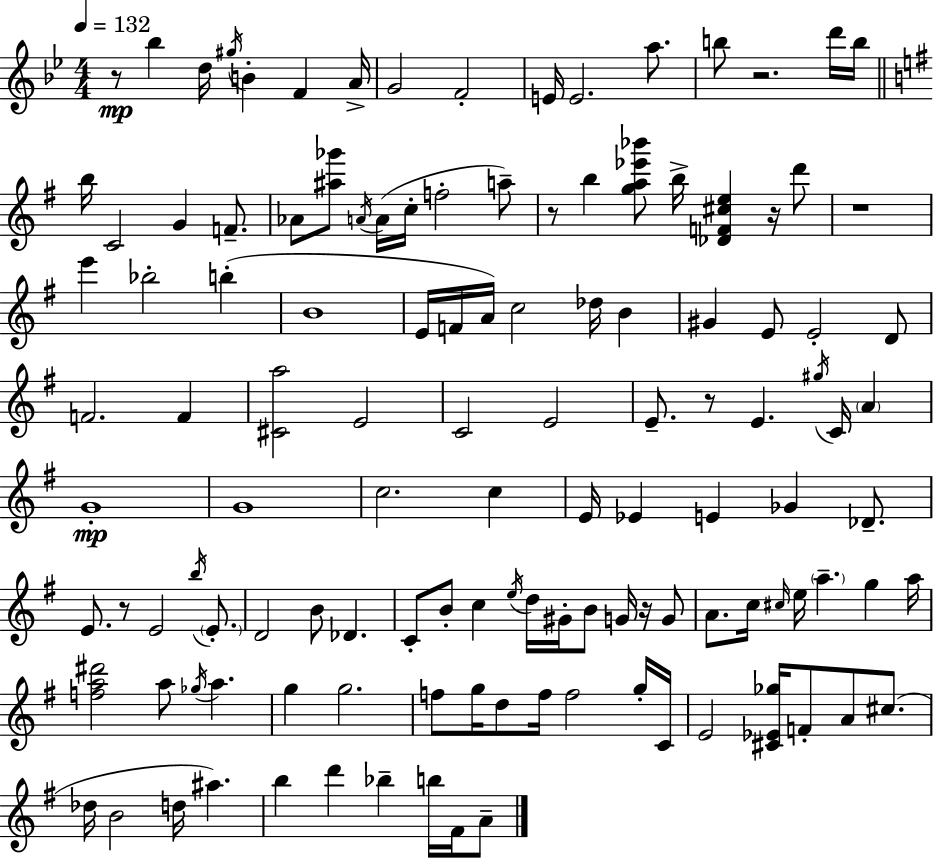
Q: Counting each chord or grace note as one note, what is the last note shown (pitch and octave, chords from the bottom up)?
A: A4